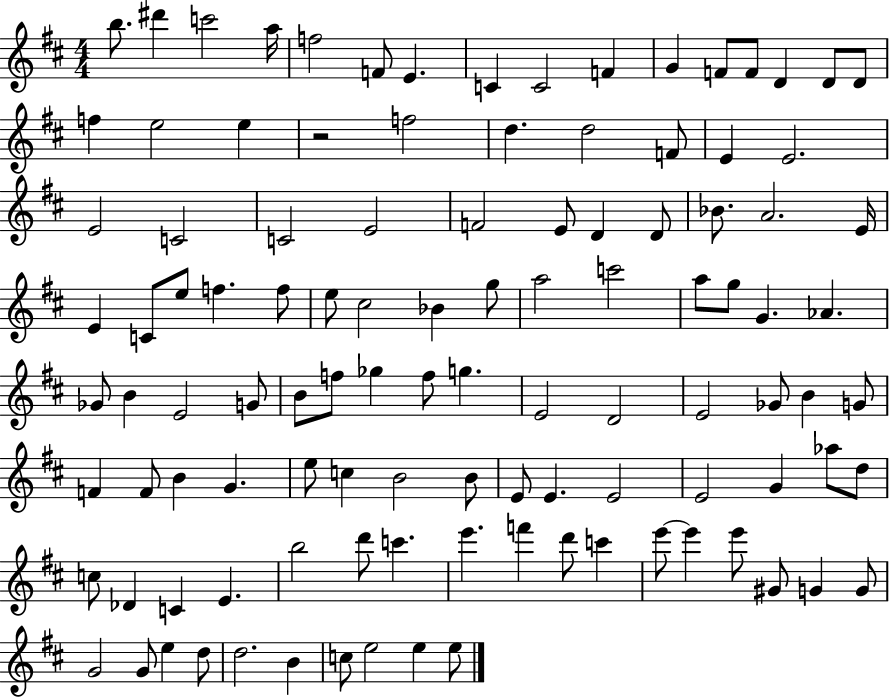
{
  \clef treble
  \numericTimeSignature
  \time 4/4
  \key d \major
  b''8. dis'''4 c'''2 a''16 | f''2 f'8 e'4. | c'4 c'2 f'4 | g'4 f'8 f'8 d'4 d'8 d'8 | \break f''4 e''2 e''4 | r2 f''2 | d''4. d''2 f'8 | e'4 e'2. | \break e'2 c'2 | c'2 e'2 | f'2 e'8 d'4 d'8 | bes'8. a'2. e'16 | \break e'4 c'8 e''8 f''4. f''8 | e''8 cis''2 bes'4 g''8 | a''2 c'''2 | a''8 g''8 g'4. aes'4. | \break ges'8 b'4 e'2 g'8 | b'8 f''8 ges''4 f''8 g''4. | e'2 d'2 | e'2 ges'8 b'4 g'8 | \break f'4 f'8 b'4 g'4. | e''8 c''4 b'2 b'8 | e'8 e'4. e'2 | e'2 g'4 aes''8 d''8 | \break c''8 des'4 c'4 e'4. | b''2 d'''8 c'''4. | e'''4. f'''4 d'''8 c'''4 | e'''8~ e'''4 e'''8 gis'8 g'4 g'8 | \break g'2 g'8 e''4 d''8 | d''2. b'4 | c''8 e''2 e''4 e''8 | \bar "|."
}